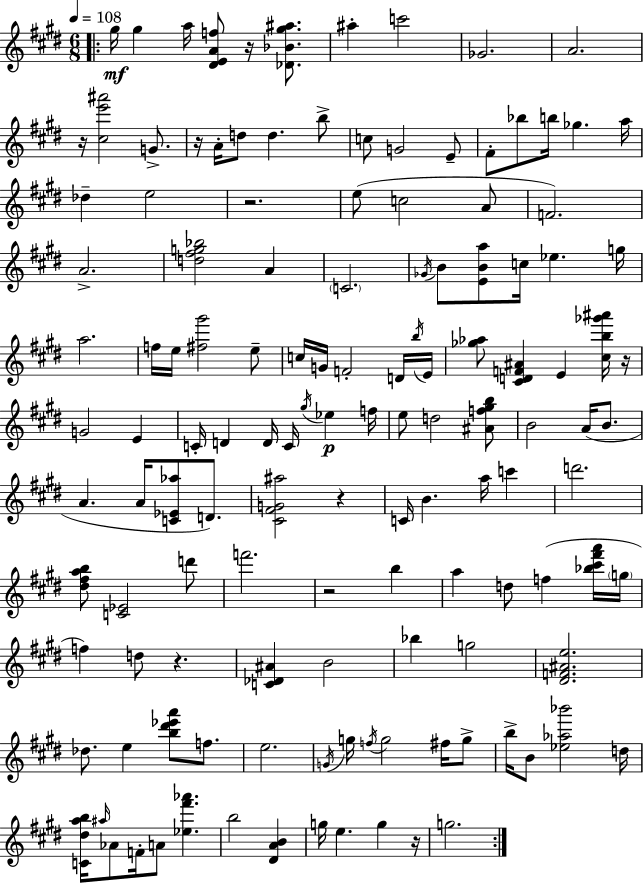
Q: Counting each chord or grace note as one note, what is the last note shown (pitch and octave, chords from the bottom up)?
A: G5